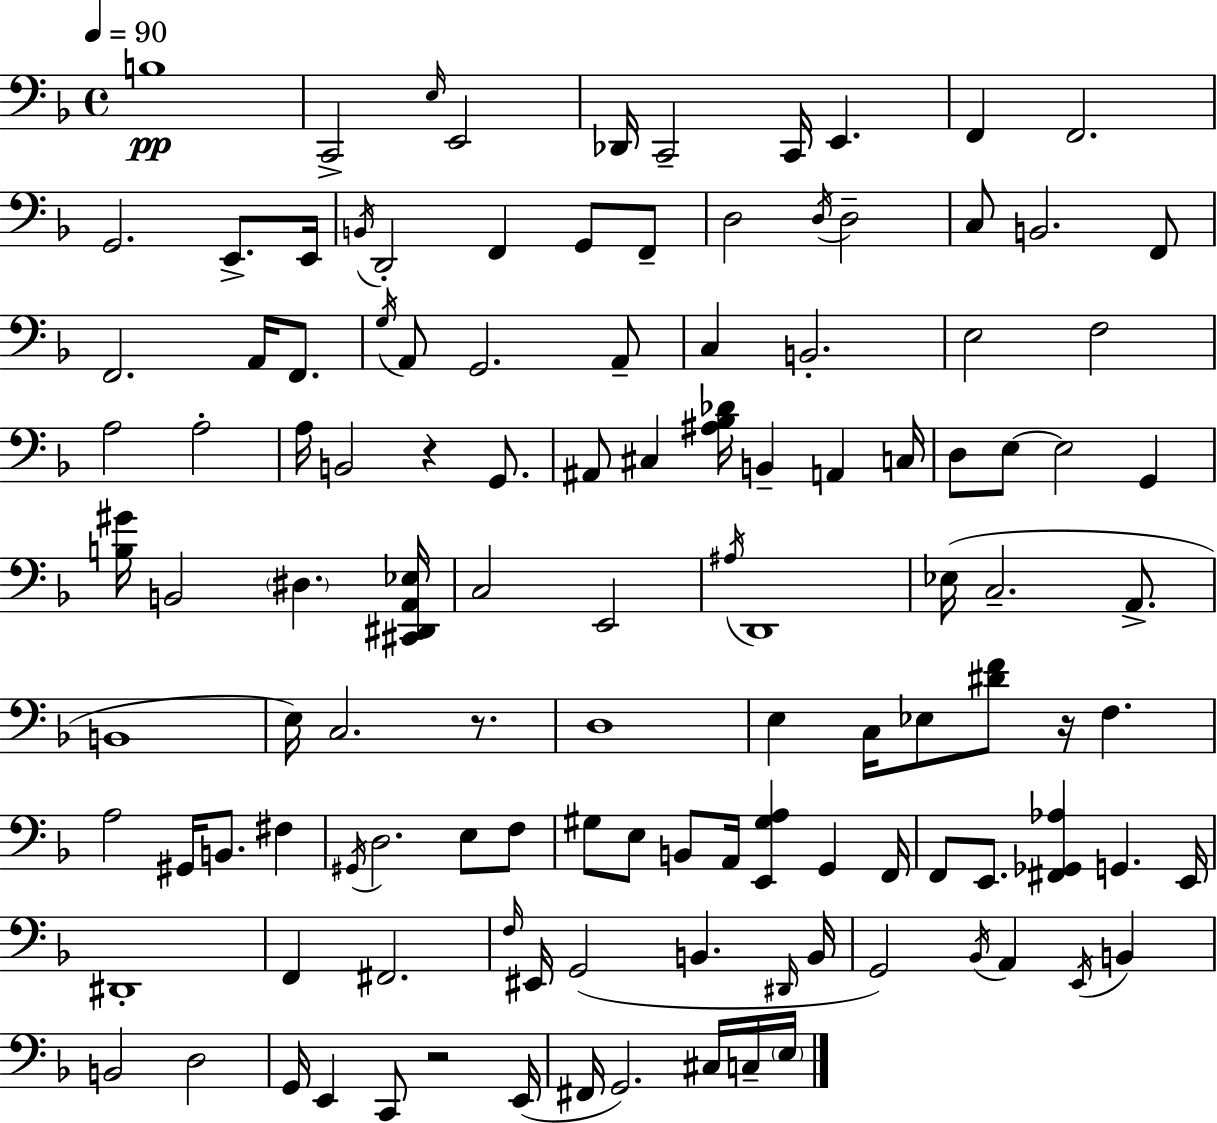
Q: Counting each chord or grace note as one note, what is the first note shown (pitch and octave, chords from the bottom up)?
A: B3